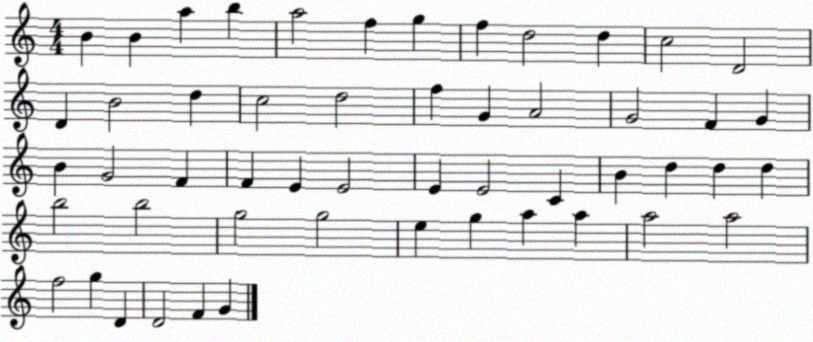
X:1
T:
M:4/4
L:1/8
K:C
B2 B2 a2 b2 | a4 f2 g2 | f2 d4 d2 | c4 D4 |
D2 B4 d2 | c4 d4 | f2 G2 A4 | G4 F2 G2 |
B2 G4 F2 | F2 E2 E4 | E2 E4 C2 | B2 d2 d2 d2 |
b4 b4 | g4 g4 | e2 g2 a2 a2 | a4 a4 |
f4 g2 D2 | D4 F2 G2 |]